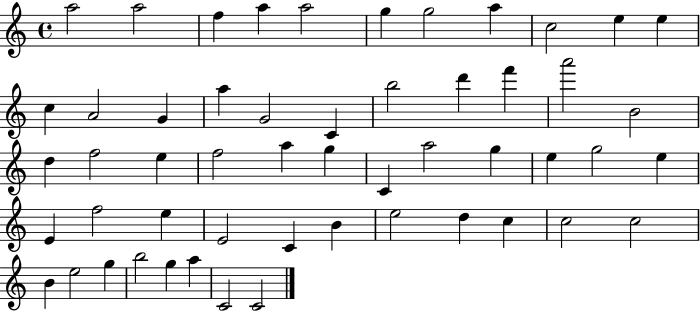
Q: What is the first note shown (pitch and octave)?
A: A5